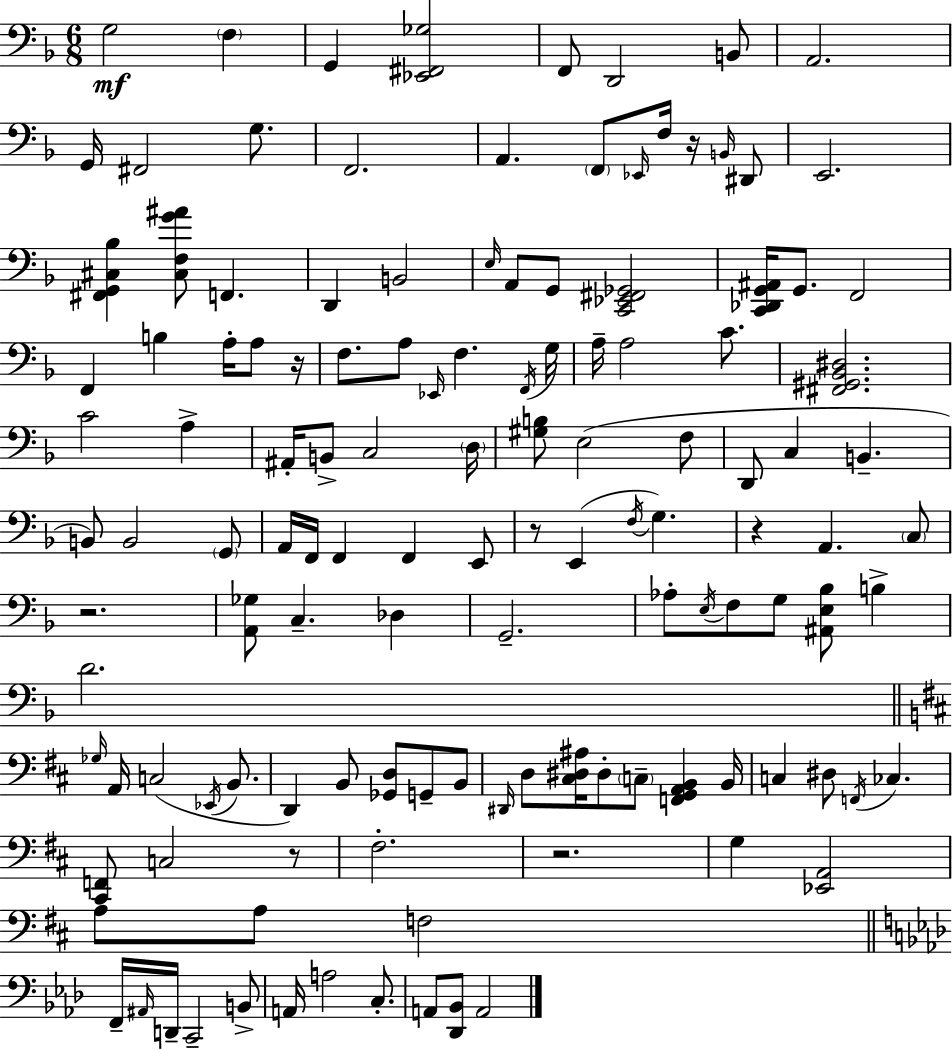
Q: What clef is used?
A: bass